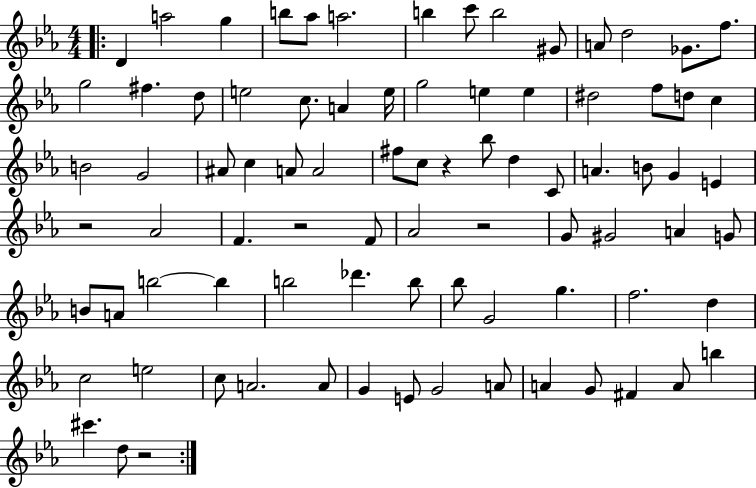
{
  \clef treble
  \numericTimeSignature
  \time 4/4
  \key ees \major
  \repeat volta 2 { \bar ".|:" d'4 a''2 g''4 | b''8 aes''8 a''2. | b''4 c'''8 b''2 gis'8 | a'8 d''2 ges'8. f''8. | \break g''2 fis''4. d''8 | e''2 c''8. a'4 e''16 | g''2 e''4 e''4 | dis''2 f''8 d''8 c''4 | \break b'2 g'2 | ais'8 c''4 a'8 a'2 | fis''8 c''8 r4 bes''8 d''4 c'8 | a'4. b'8 g'4 e'4 | \break r2 aes'2 | f'4. r2 f'8 | aes'2 r2 | g'8 gis'2 a'4 g'8 | \break b'8 a'8 b''2~ b''4 | b''2 des'''4. b''8 | bes''8 g'2 g''4. | f''2. d''4 | \break c''2 e''2 | c''8 a'2. a'8 | g'4 e'8 g'2 a'8 | a'4 g'8 fis'4 a'8 b''4 | \break cis'''4. d''8 r2 | }
}